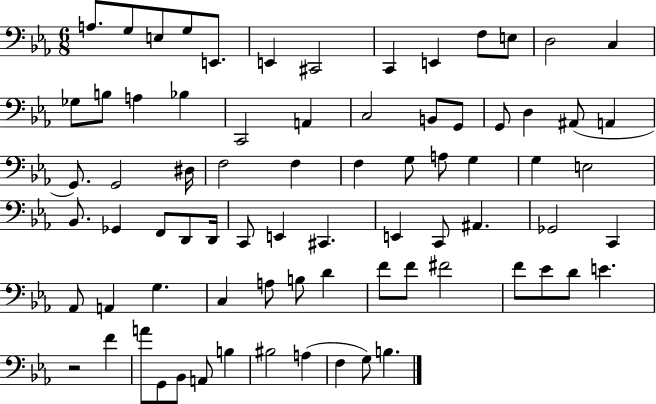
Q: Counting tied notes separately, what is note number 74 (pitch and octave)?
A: G3